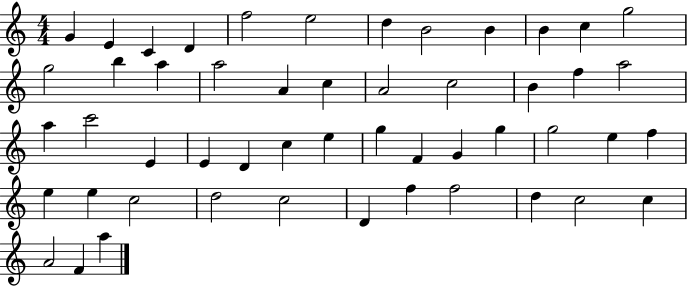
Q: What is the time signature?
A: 4/4